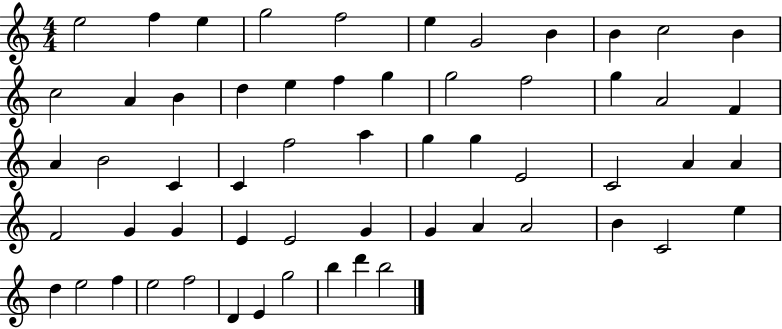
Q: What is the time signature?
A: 4/4